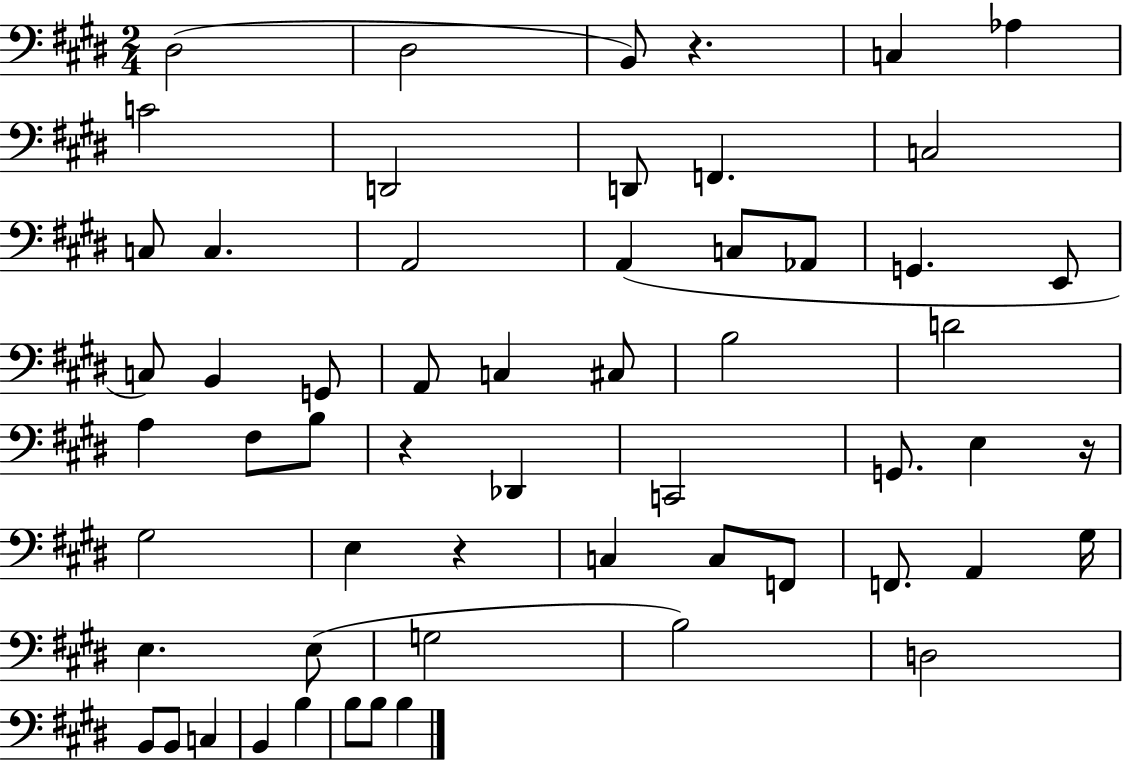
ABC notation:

X:1
T:
M:2/4
L:1/8
K:E clef=bass
(D,4 | D,4 | B,,) z3 | =C,2 _A,2 |
=C4 | =D,,4 | =D,, =F,,3 | =C,4 |
=C, =C,3 | A,,4 | (A,,2 =C, _A,, | =G,,3 E,, |
=C,) B,,2 =G,, | A,, =C,2 ^C, | B,4 | =D4 |
A,2 F, B, | z2 _D,,2 | =C,,4 | =G,,3/2 E,2 z/2 |
G,4 | E,2 z2 | =C,2 =C, =F,, | =F,,3/2 A,,2 G,/2 |
E,3 (E, | =G,4 | B,4) | =D,4 |
B,, B,, =C,2 | B,,2 B,2 | B, B, B,2 |]